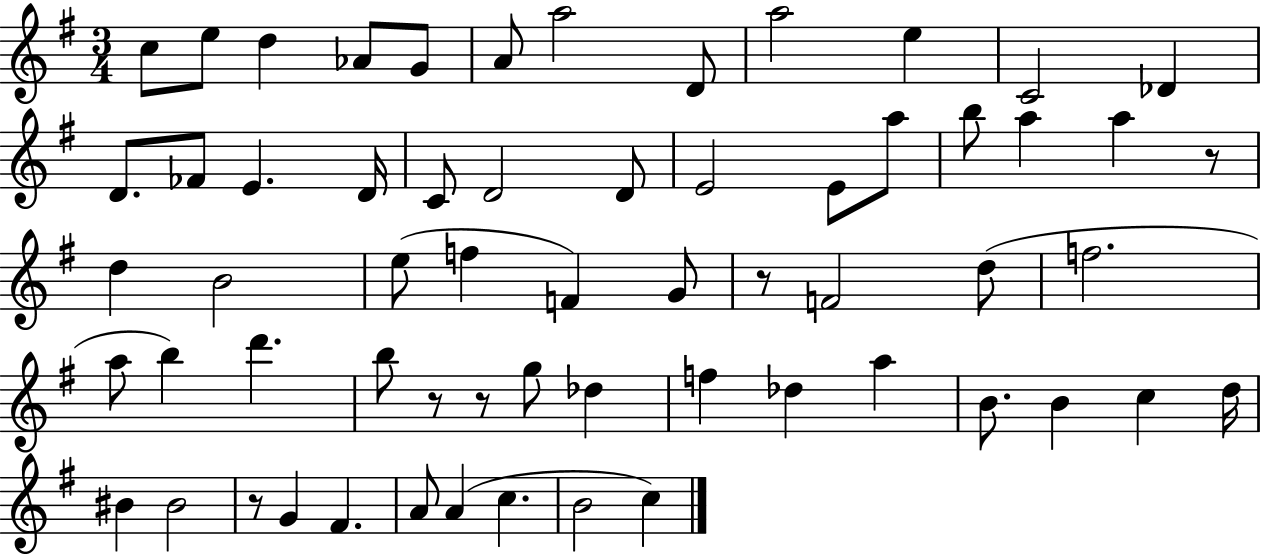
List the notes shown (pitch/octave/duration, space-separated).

C5/e E5/e D5/q Ab4/e G4/e A4/e A5/h D4/e A5/h E5/q C4/h Db4/q D4/e. Fb4/e E4/q. D4/s C4/e D4/h D4/e E4/h E4/e A5/e B5/e A5/q A5/q R/e D5/q B4/h E5/e F5/q F4/q G4/e R/e F4/h D5/e F5/h. A5/e B5/q D6/q. B5/e R/e R/e G5/e Db5/q F5/q Db5/q A5/q B4/e. B4/q C5/q D5/s B#4/q B#4/h R/e G4/q F#4/q. A4/e A4/q C5/q. B4/h C5/q